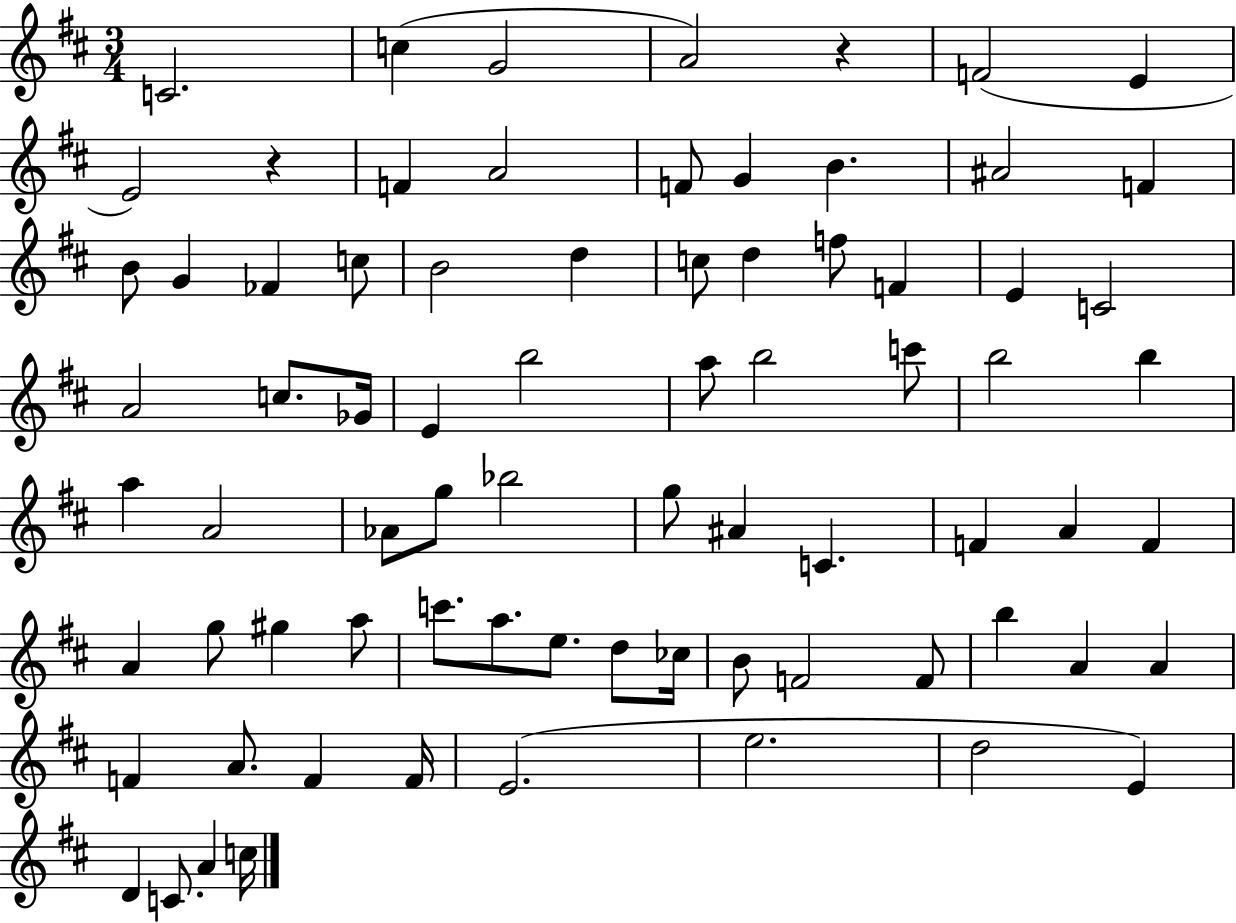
X:1
T:
M:3/4
L:1/8
K:D
=C6 | (=c2 G4 | A4) z2 | (=F4 E2 |
E4) z2 | =F2 A4 | =F G2 B3 | ^A4 =F2 |
B G2 _F2 =c | B4 d2 | =c d2 =f =F2 | E2 =C4 |
A4 =c3/2 _G/2 | E2 b4 | a b4 =c' | b4 b2 |
a2 A4 | _A g _b4 | g ^A2 =C3 | =F2 A2 =F2 |
A2 g ^g2 a | =c'3/2 a3/2 e3/2 d _c/2 | B =F4 =F | b2 A2 A2 |
=F2 A3/2 =F2 =F/2 | (E6 | e6 | d4 E2) |
D2 =C3/2 A2 =c/2 |]